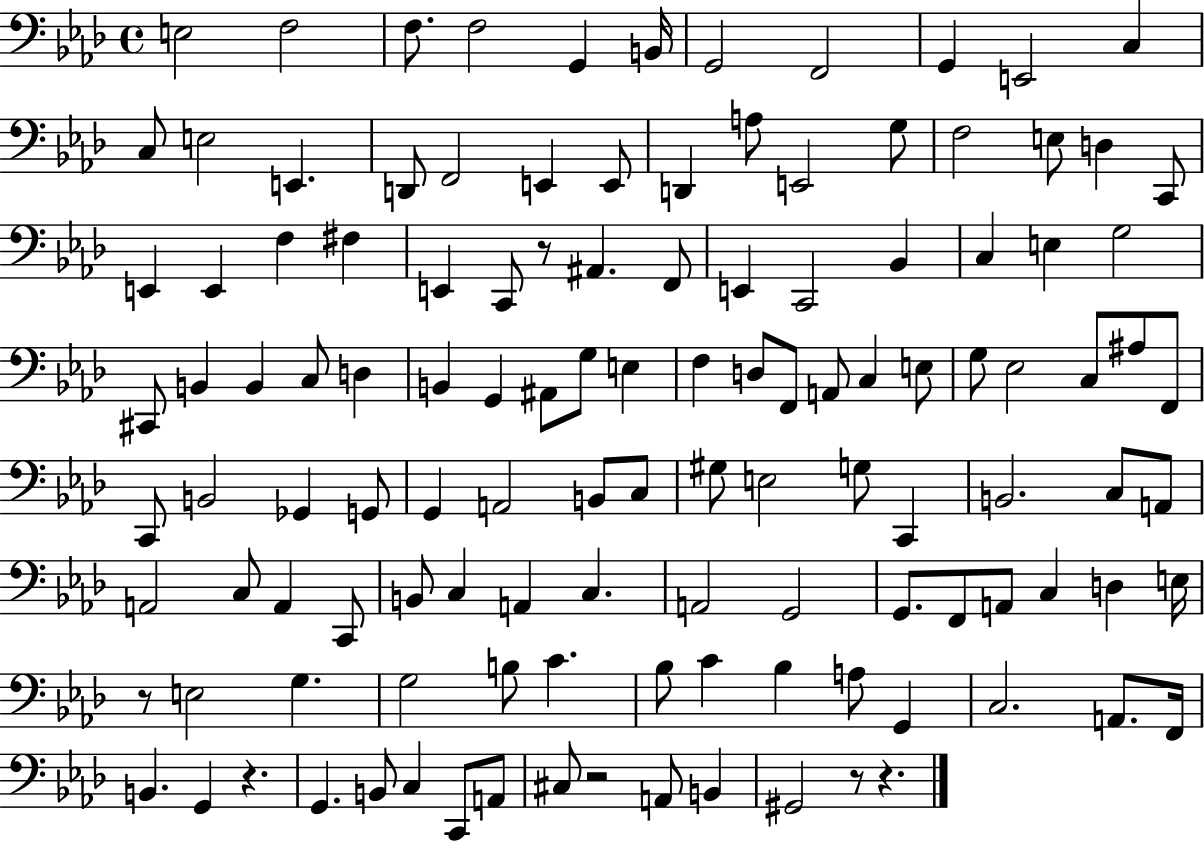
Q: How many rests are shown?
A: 6